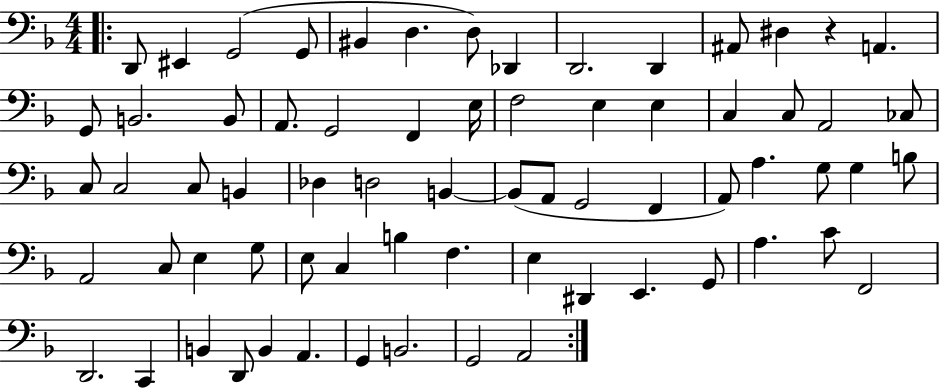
{
  \clef bass
  \numericTimeSignature
  \time 4/4
  \key f \major
  \repeat volta 2 { \bar ".|:" d,8 eis,4 g,2( g,8 | bis,4 d4. d8) des,4 | d,2. d,4 | ais,8 dis4 r4 a,4. | \break g,8 b,2. b,8 | a,8. g,2 f,4 e16 | f2 e4 e4 | c4 c8 a,2 ces8 | \break c8 c2 c8 b,4 | des4 d2 b,4~ | b,8( a,8 g,2 f,4 | a,8) a4. g8 g4 b8 | \break a,2 c8 e4 g8 | e8 c4 b4 f4. | e4 dis,4 e,4. g,8 | a4. c'8 f,2 | \break d,2. c,4 | b,4 d,8 b,4 a,4. | g,4 b,2. | g,2 a,2 | \break }
}